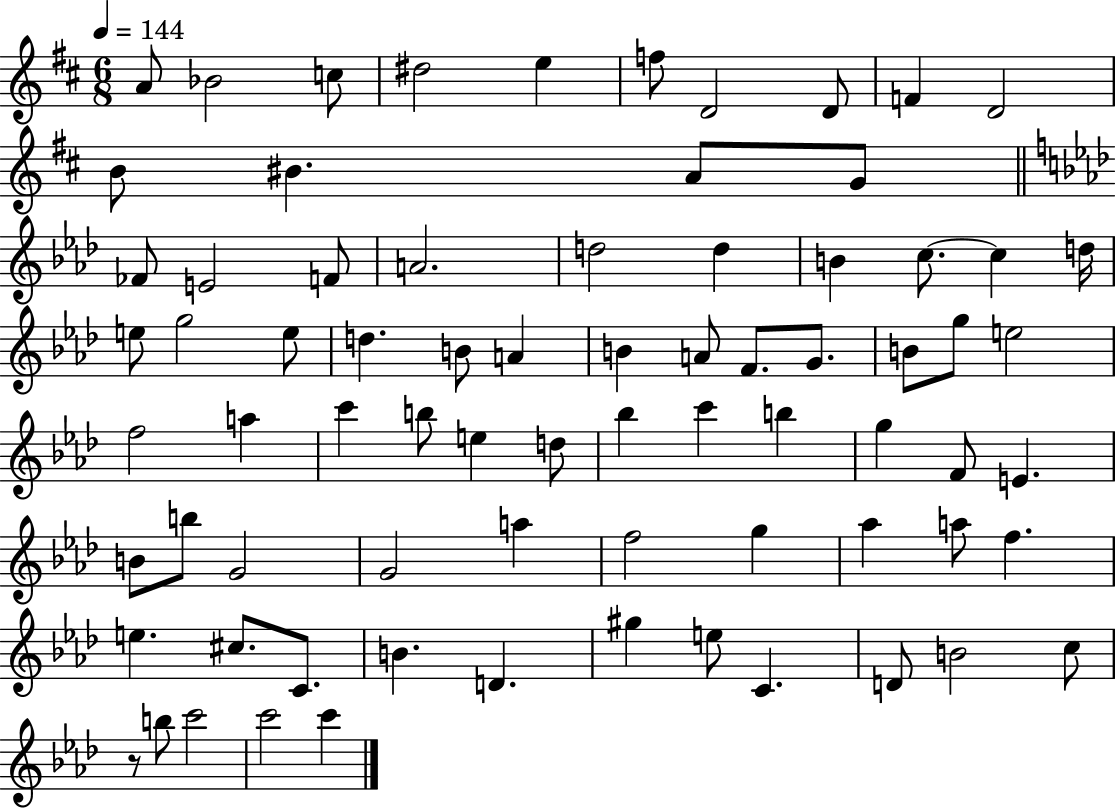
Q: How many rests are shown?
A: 1